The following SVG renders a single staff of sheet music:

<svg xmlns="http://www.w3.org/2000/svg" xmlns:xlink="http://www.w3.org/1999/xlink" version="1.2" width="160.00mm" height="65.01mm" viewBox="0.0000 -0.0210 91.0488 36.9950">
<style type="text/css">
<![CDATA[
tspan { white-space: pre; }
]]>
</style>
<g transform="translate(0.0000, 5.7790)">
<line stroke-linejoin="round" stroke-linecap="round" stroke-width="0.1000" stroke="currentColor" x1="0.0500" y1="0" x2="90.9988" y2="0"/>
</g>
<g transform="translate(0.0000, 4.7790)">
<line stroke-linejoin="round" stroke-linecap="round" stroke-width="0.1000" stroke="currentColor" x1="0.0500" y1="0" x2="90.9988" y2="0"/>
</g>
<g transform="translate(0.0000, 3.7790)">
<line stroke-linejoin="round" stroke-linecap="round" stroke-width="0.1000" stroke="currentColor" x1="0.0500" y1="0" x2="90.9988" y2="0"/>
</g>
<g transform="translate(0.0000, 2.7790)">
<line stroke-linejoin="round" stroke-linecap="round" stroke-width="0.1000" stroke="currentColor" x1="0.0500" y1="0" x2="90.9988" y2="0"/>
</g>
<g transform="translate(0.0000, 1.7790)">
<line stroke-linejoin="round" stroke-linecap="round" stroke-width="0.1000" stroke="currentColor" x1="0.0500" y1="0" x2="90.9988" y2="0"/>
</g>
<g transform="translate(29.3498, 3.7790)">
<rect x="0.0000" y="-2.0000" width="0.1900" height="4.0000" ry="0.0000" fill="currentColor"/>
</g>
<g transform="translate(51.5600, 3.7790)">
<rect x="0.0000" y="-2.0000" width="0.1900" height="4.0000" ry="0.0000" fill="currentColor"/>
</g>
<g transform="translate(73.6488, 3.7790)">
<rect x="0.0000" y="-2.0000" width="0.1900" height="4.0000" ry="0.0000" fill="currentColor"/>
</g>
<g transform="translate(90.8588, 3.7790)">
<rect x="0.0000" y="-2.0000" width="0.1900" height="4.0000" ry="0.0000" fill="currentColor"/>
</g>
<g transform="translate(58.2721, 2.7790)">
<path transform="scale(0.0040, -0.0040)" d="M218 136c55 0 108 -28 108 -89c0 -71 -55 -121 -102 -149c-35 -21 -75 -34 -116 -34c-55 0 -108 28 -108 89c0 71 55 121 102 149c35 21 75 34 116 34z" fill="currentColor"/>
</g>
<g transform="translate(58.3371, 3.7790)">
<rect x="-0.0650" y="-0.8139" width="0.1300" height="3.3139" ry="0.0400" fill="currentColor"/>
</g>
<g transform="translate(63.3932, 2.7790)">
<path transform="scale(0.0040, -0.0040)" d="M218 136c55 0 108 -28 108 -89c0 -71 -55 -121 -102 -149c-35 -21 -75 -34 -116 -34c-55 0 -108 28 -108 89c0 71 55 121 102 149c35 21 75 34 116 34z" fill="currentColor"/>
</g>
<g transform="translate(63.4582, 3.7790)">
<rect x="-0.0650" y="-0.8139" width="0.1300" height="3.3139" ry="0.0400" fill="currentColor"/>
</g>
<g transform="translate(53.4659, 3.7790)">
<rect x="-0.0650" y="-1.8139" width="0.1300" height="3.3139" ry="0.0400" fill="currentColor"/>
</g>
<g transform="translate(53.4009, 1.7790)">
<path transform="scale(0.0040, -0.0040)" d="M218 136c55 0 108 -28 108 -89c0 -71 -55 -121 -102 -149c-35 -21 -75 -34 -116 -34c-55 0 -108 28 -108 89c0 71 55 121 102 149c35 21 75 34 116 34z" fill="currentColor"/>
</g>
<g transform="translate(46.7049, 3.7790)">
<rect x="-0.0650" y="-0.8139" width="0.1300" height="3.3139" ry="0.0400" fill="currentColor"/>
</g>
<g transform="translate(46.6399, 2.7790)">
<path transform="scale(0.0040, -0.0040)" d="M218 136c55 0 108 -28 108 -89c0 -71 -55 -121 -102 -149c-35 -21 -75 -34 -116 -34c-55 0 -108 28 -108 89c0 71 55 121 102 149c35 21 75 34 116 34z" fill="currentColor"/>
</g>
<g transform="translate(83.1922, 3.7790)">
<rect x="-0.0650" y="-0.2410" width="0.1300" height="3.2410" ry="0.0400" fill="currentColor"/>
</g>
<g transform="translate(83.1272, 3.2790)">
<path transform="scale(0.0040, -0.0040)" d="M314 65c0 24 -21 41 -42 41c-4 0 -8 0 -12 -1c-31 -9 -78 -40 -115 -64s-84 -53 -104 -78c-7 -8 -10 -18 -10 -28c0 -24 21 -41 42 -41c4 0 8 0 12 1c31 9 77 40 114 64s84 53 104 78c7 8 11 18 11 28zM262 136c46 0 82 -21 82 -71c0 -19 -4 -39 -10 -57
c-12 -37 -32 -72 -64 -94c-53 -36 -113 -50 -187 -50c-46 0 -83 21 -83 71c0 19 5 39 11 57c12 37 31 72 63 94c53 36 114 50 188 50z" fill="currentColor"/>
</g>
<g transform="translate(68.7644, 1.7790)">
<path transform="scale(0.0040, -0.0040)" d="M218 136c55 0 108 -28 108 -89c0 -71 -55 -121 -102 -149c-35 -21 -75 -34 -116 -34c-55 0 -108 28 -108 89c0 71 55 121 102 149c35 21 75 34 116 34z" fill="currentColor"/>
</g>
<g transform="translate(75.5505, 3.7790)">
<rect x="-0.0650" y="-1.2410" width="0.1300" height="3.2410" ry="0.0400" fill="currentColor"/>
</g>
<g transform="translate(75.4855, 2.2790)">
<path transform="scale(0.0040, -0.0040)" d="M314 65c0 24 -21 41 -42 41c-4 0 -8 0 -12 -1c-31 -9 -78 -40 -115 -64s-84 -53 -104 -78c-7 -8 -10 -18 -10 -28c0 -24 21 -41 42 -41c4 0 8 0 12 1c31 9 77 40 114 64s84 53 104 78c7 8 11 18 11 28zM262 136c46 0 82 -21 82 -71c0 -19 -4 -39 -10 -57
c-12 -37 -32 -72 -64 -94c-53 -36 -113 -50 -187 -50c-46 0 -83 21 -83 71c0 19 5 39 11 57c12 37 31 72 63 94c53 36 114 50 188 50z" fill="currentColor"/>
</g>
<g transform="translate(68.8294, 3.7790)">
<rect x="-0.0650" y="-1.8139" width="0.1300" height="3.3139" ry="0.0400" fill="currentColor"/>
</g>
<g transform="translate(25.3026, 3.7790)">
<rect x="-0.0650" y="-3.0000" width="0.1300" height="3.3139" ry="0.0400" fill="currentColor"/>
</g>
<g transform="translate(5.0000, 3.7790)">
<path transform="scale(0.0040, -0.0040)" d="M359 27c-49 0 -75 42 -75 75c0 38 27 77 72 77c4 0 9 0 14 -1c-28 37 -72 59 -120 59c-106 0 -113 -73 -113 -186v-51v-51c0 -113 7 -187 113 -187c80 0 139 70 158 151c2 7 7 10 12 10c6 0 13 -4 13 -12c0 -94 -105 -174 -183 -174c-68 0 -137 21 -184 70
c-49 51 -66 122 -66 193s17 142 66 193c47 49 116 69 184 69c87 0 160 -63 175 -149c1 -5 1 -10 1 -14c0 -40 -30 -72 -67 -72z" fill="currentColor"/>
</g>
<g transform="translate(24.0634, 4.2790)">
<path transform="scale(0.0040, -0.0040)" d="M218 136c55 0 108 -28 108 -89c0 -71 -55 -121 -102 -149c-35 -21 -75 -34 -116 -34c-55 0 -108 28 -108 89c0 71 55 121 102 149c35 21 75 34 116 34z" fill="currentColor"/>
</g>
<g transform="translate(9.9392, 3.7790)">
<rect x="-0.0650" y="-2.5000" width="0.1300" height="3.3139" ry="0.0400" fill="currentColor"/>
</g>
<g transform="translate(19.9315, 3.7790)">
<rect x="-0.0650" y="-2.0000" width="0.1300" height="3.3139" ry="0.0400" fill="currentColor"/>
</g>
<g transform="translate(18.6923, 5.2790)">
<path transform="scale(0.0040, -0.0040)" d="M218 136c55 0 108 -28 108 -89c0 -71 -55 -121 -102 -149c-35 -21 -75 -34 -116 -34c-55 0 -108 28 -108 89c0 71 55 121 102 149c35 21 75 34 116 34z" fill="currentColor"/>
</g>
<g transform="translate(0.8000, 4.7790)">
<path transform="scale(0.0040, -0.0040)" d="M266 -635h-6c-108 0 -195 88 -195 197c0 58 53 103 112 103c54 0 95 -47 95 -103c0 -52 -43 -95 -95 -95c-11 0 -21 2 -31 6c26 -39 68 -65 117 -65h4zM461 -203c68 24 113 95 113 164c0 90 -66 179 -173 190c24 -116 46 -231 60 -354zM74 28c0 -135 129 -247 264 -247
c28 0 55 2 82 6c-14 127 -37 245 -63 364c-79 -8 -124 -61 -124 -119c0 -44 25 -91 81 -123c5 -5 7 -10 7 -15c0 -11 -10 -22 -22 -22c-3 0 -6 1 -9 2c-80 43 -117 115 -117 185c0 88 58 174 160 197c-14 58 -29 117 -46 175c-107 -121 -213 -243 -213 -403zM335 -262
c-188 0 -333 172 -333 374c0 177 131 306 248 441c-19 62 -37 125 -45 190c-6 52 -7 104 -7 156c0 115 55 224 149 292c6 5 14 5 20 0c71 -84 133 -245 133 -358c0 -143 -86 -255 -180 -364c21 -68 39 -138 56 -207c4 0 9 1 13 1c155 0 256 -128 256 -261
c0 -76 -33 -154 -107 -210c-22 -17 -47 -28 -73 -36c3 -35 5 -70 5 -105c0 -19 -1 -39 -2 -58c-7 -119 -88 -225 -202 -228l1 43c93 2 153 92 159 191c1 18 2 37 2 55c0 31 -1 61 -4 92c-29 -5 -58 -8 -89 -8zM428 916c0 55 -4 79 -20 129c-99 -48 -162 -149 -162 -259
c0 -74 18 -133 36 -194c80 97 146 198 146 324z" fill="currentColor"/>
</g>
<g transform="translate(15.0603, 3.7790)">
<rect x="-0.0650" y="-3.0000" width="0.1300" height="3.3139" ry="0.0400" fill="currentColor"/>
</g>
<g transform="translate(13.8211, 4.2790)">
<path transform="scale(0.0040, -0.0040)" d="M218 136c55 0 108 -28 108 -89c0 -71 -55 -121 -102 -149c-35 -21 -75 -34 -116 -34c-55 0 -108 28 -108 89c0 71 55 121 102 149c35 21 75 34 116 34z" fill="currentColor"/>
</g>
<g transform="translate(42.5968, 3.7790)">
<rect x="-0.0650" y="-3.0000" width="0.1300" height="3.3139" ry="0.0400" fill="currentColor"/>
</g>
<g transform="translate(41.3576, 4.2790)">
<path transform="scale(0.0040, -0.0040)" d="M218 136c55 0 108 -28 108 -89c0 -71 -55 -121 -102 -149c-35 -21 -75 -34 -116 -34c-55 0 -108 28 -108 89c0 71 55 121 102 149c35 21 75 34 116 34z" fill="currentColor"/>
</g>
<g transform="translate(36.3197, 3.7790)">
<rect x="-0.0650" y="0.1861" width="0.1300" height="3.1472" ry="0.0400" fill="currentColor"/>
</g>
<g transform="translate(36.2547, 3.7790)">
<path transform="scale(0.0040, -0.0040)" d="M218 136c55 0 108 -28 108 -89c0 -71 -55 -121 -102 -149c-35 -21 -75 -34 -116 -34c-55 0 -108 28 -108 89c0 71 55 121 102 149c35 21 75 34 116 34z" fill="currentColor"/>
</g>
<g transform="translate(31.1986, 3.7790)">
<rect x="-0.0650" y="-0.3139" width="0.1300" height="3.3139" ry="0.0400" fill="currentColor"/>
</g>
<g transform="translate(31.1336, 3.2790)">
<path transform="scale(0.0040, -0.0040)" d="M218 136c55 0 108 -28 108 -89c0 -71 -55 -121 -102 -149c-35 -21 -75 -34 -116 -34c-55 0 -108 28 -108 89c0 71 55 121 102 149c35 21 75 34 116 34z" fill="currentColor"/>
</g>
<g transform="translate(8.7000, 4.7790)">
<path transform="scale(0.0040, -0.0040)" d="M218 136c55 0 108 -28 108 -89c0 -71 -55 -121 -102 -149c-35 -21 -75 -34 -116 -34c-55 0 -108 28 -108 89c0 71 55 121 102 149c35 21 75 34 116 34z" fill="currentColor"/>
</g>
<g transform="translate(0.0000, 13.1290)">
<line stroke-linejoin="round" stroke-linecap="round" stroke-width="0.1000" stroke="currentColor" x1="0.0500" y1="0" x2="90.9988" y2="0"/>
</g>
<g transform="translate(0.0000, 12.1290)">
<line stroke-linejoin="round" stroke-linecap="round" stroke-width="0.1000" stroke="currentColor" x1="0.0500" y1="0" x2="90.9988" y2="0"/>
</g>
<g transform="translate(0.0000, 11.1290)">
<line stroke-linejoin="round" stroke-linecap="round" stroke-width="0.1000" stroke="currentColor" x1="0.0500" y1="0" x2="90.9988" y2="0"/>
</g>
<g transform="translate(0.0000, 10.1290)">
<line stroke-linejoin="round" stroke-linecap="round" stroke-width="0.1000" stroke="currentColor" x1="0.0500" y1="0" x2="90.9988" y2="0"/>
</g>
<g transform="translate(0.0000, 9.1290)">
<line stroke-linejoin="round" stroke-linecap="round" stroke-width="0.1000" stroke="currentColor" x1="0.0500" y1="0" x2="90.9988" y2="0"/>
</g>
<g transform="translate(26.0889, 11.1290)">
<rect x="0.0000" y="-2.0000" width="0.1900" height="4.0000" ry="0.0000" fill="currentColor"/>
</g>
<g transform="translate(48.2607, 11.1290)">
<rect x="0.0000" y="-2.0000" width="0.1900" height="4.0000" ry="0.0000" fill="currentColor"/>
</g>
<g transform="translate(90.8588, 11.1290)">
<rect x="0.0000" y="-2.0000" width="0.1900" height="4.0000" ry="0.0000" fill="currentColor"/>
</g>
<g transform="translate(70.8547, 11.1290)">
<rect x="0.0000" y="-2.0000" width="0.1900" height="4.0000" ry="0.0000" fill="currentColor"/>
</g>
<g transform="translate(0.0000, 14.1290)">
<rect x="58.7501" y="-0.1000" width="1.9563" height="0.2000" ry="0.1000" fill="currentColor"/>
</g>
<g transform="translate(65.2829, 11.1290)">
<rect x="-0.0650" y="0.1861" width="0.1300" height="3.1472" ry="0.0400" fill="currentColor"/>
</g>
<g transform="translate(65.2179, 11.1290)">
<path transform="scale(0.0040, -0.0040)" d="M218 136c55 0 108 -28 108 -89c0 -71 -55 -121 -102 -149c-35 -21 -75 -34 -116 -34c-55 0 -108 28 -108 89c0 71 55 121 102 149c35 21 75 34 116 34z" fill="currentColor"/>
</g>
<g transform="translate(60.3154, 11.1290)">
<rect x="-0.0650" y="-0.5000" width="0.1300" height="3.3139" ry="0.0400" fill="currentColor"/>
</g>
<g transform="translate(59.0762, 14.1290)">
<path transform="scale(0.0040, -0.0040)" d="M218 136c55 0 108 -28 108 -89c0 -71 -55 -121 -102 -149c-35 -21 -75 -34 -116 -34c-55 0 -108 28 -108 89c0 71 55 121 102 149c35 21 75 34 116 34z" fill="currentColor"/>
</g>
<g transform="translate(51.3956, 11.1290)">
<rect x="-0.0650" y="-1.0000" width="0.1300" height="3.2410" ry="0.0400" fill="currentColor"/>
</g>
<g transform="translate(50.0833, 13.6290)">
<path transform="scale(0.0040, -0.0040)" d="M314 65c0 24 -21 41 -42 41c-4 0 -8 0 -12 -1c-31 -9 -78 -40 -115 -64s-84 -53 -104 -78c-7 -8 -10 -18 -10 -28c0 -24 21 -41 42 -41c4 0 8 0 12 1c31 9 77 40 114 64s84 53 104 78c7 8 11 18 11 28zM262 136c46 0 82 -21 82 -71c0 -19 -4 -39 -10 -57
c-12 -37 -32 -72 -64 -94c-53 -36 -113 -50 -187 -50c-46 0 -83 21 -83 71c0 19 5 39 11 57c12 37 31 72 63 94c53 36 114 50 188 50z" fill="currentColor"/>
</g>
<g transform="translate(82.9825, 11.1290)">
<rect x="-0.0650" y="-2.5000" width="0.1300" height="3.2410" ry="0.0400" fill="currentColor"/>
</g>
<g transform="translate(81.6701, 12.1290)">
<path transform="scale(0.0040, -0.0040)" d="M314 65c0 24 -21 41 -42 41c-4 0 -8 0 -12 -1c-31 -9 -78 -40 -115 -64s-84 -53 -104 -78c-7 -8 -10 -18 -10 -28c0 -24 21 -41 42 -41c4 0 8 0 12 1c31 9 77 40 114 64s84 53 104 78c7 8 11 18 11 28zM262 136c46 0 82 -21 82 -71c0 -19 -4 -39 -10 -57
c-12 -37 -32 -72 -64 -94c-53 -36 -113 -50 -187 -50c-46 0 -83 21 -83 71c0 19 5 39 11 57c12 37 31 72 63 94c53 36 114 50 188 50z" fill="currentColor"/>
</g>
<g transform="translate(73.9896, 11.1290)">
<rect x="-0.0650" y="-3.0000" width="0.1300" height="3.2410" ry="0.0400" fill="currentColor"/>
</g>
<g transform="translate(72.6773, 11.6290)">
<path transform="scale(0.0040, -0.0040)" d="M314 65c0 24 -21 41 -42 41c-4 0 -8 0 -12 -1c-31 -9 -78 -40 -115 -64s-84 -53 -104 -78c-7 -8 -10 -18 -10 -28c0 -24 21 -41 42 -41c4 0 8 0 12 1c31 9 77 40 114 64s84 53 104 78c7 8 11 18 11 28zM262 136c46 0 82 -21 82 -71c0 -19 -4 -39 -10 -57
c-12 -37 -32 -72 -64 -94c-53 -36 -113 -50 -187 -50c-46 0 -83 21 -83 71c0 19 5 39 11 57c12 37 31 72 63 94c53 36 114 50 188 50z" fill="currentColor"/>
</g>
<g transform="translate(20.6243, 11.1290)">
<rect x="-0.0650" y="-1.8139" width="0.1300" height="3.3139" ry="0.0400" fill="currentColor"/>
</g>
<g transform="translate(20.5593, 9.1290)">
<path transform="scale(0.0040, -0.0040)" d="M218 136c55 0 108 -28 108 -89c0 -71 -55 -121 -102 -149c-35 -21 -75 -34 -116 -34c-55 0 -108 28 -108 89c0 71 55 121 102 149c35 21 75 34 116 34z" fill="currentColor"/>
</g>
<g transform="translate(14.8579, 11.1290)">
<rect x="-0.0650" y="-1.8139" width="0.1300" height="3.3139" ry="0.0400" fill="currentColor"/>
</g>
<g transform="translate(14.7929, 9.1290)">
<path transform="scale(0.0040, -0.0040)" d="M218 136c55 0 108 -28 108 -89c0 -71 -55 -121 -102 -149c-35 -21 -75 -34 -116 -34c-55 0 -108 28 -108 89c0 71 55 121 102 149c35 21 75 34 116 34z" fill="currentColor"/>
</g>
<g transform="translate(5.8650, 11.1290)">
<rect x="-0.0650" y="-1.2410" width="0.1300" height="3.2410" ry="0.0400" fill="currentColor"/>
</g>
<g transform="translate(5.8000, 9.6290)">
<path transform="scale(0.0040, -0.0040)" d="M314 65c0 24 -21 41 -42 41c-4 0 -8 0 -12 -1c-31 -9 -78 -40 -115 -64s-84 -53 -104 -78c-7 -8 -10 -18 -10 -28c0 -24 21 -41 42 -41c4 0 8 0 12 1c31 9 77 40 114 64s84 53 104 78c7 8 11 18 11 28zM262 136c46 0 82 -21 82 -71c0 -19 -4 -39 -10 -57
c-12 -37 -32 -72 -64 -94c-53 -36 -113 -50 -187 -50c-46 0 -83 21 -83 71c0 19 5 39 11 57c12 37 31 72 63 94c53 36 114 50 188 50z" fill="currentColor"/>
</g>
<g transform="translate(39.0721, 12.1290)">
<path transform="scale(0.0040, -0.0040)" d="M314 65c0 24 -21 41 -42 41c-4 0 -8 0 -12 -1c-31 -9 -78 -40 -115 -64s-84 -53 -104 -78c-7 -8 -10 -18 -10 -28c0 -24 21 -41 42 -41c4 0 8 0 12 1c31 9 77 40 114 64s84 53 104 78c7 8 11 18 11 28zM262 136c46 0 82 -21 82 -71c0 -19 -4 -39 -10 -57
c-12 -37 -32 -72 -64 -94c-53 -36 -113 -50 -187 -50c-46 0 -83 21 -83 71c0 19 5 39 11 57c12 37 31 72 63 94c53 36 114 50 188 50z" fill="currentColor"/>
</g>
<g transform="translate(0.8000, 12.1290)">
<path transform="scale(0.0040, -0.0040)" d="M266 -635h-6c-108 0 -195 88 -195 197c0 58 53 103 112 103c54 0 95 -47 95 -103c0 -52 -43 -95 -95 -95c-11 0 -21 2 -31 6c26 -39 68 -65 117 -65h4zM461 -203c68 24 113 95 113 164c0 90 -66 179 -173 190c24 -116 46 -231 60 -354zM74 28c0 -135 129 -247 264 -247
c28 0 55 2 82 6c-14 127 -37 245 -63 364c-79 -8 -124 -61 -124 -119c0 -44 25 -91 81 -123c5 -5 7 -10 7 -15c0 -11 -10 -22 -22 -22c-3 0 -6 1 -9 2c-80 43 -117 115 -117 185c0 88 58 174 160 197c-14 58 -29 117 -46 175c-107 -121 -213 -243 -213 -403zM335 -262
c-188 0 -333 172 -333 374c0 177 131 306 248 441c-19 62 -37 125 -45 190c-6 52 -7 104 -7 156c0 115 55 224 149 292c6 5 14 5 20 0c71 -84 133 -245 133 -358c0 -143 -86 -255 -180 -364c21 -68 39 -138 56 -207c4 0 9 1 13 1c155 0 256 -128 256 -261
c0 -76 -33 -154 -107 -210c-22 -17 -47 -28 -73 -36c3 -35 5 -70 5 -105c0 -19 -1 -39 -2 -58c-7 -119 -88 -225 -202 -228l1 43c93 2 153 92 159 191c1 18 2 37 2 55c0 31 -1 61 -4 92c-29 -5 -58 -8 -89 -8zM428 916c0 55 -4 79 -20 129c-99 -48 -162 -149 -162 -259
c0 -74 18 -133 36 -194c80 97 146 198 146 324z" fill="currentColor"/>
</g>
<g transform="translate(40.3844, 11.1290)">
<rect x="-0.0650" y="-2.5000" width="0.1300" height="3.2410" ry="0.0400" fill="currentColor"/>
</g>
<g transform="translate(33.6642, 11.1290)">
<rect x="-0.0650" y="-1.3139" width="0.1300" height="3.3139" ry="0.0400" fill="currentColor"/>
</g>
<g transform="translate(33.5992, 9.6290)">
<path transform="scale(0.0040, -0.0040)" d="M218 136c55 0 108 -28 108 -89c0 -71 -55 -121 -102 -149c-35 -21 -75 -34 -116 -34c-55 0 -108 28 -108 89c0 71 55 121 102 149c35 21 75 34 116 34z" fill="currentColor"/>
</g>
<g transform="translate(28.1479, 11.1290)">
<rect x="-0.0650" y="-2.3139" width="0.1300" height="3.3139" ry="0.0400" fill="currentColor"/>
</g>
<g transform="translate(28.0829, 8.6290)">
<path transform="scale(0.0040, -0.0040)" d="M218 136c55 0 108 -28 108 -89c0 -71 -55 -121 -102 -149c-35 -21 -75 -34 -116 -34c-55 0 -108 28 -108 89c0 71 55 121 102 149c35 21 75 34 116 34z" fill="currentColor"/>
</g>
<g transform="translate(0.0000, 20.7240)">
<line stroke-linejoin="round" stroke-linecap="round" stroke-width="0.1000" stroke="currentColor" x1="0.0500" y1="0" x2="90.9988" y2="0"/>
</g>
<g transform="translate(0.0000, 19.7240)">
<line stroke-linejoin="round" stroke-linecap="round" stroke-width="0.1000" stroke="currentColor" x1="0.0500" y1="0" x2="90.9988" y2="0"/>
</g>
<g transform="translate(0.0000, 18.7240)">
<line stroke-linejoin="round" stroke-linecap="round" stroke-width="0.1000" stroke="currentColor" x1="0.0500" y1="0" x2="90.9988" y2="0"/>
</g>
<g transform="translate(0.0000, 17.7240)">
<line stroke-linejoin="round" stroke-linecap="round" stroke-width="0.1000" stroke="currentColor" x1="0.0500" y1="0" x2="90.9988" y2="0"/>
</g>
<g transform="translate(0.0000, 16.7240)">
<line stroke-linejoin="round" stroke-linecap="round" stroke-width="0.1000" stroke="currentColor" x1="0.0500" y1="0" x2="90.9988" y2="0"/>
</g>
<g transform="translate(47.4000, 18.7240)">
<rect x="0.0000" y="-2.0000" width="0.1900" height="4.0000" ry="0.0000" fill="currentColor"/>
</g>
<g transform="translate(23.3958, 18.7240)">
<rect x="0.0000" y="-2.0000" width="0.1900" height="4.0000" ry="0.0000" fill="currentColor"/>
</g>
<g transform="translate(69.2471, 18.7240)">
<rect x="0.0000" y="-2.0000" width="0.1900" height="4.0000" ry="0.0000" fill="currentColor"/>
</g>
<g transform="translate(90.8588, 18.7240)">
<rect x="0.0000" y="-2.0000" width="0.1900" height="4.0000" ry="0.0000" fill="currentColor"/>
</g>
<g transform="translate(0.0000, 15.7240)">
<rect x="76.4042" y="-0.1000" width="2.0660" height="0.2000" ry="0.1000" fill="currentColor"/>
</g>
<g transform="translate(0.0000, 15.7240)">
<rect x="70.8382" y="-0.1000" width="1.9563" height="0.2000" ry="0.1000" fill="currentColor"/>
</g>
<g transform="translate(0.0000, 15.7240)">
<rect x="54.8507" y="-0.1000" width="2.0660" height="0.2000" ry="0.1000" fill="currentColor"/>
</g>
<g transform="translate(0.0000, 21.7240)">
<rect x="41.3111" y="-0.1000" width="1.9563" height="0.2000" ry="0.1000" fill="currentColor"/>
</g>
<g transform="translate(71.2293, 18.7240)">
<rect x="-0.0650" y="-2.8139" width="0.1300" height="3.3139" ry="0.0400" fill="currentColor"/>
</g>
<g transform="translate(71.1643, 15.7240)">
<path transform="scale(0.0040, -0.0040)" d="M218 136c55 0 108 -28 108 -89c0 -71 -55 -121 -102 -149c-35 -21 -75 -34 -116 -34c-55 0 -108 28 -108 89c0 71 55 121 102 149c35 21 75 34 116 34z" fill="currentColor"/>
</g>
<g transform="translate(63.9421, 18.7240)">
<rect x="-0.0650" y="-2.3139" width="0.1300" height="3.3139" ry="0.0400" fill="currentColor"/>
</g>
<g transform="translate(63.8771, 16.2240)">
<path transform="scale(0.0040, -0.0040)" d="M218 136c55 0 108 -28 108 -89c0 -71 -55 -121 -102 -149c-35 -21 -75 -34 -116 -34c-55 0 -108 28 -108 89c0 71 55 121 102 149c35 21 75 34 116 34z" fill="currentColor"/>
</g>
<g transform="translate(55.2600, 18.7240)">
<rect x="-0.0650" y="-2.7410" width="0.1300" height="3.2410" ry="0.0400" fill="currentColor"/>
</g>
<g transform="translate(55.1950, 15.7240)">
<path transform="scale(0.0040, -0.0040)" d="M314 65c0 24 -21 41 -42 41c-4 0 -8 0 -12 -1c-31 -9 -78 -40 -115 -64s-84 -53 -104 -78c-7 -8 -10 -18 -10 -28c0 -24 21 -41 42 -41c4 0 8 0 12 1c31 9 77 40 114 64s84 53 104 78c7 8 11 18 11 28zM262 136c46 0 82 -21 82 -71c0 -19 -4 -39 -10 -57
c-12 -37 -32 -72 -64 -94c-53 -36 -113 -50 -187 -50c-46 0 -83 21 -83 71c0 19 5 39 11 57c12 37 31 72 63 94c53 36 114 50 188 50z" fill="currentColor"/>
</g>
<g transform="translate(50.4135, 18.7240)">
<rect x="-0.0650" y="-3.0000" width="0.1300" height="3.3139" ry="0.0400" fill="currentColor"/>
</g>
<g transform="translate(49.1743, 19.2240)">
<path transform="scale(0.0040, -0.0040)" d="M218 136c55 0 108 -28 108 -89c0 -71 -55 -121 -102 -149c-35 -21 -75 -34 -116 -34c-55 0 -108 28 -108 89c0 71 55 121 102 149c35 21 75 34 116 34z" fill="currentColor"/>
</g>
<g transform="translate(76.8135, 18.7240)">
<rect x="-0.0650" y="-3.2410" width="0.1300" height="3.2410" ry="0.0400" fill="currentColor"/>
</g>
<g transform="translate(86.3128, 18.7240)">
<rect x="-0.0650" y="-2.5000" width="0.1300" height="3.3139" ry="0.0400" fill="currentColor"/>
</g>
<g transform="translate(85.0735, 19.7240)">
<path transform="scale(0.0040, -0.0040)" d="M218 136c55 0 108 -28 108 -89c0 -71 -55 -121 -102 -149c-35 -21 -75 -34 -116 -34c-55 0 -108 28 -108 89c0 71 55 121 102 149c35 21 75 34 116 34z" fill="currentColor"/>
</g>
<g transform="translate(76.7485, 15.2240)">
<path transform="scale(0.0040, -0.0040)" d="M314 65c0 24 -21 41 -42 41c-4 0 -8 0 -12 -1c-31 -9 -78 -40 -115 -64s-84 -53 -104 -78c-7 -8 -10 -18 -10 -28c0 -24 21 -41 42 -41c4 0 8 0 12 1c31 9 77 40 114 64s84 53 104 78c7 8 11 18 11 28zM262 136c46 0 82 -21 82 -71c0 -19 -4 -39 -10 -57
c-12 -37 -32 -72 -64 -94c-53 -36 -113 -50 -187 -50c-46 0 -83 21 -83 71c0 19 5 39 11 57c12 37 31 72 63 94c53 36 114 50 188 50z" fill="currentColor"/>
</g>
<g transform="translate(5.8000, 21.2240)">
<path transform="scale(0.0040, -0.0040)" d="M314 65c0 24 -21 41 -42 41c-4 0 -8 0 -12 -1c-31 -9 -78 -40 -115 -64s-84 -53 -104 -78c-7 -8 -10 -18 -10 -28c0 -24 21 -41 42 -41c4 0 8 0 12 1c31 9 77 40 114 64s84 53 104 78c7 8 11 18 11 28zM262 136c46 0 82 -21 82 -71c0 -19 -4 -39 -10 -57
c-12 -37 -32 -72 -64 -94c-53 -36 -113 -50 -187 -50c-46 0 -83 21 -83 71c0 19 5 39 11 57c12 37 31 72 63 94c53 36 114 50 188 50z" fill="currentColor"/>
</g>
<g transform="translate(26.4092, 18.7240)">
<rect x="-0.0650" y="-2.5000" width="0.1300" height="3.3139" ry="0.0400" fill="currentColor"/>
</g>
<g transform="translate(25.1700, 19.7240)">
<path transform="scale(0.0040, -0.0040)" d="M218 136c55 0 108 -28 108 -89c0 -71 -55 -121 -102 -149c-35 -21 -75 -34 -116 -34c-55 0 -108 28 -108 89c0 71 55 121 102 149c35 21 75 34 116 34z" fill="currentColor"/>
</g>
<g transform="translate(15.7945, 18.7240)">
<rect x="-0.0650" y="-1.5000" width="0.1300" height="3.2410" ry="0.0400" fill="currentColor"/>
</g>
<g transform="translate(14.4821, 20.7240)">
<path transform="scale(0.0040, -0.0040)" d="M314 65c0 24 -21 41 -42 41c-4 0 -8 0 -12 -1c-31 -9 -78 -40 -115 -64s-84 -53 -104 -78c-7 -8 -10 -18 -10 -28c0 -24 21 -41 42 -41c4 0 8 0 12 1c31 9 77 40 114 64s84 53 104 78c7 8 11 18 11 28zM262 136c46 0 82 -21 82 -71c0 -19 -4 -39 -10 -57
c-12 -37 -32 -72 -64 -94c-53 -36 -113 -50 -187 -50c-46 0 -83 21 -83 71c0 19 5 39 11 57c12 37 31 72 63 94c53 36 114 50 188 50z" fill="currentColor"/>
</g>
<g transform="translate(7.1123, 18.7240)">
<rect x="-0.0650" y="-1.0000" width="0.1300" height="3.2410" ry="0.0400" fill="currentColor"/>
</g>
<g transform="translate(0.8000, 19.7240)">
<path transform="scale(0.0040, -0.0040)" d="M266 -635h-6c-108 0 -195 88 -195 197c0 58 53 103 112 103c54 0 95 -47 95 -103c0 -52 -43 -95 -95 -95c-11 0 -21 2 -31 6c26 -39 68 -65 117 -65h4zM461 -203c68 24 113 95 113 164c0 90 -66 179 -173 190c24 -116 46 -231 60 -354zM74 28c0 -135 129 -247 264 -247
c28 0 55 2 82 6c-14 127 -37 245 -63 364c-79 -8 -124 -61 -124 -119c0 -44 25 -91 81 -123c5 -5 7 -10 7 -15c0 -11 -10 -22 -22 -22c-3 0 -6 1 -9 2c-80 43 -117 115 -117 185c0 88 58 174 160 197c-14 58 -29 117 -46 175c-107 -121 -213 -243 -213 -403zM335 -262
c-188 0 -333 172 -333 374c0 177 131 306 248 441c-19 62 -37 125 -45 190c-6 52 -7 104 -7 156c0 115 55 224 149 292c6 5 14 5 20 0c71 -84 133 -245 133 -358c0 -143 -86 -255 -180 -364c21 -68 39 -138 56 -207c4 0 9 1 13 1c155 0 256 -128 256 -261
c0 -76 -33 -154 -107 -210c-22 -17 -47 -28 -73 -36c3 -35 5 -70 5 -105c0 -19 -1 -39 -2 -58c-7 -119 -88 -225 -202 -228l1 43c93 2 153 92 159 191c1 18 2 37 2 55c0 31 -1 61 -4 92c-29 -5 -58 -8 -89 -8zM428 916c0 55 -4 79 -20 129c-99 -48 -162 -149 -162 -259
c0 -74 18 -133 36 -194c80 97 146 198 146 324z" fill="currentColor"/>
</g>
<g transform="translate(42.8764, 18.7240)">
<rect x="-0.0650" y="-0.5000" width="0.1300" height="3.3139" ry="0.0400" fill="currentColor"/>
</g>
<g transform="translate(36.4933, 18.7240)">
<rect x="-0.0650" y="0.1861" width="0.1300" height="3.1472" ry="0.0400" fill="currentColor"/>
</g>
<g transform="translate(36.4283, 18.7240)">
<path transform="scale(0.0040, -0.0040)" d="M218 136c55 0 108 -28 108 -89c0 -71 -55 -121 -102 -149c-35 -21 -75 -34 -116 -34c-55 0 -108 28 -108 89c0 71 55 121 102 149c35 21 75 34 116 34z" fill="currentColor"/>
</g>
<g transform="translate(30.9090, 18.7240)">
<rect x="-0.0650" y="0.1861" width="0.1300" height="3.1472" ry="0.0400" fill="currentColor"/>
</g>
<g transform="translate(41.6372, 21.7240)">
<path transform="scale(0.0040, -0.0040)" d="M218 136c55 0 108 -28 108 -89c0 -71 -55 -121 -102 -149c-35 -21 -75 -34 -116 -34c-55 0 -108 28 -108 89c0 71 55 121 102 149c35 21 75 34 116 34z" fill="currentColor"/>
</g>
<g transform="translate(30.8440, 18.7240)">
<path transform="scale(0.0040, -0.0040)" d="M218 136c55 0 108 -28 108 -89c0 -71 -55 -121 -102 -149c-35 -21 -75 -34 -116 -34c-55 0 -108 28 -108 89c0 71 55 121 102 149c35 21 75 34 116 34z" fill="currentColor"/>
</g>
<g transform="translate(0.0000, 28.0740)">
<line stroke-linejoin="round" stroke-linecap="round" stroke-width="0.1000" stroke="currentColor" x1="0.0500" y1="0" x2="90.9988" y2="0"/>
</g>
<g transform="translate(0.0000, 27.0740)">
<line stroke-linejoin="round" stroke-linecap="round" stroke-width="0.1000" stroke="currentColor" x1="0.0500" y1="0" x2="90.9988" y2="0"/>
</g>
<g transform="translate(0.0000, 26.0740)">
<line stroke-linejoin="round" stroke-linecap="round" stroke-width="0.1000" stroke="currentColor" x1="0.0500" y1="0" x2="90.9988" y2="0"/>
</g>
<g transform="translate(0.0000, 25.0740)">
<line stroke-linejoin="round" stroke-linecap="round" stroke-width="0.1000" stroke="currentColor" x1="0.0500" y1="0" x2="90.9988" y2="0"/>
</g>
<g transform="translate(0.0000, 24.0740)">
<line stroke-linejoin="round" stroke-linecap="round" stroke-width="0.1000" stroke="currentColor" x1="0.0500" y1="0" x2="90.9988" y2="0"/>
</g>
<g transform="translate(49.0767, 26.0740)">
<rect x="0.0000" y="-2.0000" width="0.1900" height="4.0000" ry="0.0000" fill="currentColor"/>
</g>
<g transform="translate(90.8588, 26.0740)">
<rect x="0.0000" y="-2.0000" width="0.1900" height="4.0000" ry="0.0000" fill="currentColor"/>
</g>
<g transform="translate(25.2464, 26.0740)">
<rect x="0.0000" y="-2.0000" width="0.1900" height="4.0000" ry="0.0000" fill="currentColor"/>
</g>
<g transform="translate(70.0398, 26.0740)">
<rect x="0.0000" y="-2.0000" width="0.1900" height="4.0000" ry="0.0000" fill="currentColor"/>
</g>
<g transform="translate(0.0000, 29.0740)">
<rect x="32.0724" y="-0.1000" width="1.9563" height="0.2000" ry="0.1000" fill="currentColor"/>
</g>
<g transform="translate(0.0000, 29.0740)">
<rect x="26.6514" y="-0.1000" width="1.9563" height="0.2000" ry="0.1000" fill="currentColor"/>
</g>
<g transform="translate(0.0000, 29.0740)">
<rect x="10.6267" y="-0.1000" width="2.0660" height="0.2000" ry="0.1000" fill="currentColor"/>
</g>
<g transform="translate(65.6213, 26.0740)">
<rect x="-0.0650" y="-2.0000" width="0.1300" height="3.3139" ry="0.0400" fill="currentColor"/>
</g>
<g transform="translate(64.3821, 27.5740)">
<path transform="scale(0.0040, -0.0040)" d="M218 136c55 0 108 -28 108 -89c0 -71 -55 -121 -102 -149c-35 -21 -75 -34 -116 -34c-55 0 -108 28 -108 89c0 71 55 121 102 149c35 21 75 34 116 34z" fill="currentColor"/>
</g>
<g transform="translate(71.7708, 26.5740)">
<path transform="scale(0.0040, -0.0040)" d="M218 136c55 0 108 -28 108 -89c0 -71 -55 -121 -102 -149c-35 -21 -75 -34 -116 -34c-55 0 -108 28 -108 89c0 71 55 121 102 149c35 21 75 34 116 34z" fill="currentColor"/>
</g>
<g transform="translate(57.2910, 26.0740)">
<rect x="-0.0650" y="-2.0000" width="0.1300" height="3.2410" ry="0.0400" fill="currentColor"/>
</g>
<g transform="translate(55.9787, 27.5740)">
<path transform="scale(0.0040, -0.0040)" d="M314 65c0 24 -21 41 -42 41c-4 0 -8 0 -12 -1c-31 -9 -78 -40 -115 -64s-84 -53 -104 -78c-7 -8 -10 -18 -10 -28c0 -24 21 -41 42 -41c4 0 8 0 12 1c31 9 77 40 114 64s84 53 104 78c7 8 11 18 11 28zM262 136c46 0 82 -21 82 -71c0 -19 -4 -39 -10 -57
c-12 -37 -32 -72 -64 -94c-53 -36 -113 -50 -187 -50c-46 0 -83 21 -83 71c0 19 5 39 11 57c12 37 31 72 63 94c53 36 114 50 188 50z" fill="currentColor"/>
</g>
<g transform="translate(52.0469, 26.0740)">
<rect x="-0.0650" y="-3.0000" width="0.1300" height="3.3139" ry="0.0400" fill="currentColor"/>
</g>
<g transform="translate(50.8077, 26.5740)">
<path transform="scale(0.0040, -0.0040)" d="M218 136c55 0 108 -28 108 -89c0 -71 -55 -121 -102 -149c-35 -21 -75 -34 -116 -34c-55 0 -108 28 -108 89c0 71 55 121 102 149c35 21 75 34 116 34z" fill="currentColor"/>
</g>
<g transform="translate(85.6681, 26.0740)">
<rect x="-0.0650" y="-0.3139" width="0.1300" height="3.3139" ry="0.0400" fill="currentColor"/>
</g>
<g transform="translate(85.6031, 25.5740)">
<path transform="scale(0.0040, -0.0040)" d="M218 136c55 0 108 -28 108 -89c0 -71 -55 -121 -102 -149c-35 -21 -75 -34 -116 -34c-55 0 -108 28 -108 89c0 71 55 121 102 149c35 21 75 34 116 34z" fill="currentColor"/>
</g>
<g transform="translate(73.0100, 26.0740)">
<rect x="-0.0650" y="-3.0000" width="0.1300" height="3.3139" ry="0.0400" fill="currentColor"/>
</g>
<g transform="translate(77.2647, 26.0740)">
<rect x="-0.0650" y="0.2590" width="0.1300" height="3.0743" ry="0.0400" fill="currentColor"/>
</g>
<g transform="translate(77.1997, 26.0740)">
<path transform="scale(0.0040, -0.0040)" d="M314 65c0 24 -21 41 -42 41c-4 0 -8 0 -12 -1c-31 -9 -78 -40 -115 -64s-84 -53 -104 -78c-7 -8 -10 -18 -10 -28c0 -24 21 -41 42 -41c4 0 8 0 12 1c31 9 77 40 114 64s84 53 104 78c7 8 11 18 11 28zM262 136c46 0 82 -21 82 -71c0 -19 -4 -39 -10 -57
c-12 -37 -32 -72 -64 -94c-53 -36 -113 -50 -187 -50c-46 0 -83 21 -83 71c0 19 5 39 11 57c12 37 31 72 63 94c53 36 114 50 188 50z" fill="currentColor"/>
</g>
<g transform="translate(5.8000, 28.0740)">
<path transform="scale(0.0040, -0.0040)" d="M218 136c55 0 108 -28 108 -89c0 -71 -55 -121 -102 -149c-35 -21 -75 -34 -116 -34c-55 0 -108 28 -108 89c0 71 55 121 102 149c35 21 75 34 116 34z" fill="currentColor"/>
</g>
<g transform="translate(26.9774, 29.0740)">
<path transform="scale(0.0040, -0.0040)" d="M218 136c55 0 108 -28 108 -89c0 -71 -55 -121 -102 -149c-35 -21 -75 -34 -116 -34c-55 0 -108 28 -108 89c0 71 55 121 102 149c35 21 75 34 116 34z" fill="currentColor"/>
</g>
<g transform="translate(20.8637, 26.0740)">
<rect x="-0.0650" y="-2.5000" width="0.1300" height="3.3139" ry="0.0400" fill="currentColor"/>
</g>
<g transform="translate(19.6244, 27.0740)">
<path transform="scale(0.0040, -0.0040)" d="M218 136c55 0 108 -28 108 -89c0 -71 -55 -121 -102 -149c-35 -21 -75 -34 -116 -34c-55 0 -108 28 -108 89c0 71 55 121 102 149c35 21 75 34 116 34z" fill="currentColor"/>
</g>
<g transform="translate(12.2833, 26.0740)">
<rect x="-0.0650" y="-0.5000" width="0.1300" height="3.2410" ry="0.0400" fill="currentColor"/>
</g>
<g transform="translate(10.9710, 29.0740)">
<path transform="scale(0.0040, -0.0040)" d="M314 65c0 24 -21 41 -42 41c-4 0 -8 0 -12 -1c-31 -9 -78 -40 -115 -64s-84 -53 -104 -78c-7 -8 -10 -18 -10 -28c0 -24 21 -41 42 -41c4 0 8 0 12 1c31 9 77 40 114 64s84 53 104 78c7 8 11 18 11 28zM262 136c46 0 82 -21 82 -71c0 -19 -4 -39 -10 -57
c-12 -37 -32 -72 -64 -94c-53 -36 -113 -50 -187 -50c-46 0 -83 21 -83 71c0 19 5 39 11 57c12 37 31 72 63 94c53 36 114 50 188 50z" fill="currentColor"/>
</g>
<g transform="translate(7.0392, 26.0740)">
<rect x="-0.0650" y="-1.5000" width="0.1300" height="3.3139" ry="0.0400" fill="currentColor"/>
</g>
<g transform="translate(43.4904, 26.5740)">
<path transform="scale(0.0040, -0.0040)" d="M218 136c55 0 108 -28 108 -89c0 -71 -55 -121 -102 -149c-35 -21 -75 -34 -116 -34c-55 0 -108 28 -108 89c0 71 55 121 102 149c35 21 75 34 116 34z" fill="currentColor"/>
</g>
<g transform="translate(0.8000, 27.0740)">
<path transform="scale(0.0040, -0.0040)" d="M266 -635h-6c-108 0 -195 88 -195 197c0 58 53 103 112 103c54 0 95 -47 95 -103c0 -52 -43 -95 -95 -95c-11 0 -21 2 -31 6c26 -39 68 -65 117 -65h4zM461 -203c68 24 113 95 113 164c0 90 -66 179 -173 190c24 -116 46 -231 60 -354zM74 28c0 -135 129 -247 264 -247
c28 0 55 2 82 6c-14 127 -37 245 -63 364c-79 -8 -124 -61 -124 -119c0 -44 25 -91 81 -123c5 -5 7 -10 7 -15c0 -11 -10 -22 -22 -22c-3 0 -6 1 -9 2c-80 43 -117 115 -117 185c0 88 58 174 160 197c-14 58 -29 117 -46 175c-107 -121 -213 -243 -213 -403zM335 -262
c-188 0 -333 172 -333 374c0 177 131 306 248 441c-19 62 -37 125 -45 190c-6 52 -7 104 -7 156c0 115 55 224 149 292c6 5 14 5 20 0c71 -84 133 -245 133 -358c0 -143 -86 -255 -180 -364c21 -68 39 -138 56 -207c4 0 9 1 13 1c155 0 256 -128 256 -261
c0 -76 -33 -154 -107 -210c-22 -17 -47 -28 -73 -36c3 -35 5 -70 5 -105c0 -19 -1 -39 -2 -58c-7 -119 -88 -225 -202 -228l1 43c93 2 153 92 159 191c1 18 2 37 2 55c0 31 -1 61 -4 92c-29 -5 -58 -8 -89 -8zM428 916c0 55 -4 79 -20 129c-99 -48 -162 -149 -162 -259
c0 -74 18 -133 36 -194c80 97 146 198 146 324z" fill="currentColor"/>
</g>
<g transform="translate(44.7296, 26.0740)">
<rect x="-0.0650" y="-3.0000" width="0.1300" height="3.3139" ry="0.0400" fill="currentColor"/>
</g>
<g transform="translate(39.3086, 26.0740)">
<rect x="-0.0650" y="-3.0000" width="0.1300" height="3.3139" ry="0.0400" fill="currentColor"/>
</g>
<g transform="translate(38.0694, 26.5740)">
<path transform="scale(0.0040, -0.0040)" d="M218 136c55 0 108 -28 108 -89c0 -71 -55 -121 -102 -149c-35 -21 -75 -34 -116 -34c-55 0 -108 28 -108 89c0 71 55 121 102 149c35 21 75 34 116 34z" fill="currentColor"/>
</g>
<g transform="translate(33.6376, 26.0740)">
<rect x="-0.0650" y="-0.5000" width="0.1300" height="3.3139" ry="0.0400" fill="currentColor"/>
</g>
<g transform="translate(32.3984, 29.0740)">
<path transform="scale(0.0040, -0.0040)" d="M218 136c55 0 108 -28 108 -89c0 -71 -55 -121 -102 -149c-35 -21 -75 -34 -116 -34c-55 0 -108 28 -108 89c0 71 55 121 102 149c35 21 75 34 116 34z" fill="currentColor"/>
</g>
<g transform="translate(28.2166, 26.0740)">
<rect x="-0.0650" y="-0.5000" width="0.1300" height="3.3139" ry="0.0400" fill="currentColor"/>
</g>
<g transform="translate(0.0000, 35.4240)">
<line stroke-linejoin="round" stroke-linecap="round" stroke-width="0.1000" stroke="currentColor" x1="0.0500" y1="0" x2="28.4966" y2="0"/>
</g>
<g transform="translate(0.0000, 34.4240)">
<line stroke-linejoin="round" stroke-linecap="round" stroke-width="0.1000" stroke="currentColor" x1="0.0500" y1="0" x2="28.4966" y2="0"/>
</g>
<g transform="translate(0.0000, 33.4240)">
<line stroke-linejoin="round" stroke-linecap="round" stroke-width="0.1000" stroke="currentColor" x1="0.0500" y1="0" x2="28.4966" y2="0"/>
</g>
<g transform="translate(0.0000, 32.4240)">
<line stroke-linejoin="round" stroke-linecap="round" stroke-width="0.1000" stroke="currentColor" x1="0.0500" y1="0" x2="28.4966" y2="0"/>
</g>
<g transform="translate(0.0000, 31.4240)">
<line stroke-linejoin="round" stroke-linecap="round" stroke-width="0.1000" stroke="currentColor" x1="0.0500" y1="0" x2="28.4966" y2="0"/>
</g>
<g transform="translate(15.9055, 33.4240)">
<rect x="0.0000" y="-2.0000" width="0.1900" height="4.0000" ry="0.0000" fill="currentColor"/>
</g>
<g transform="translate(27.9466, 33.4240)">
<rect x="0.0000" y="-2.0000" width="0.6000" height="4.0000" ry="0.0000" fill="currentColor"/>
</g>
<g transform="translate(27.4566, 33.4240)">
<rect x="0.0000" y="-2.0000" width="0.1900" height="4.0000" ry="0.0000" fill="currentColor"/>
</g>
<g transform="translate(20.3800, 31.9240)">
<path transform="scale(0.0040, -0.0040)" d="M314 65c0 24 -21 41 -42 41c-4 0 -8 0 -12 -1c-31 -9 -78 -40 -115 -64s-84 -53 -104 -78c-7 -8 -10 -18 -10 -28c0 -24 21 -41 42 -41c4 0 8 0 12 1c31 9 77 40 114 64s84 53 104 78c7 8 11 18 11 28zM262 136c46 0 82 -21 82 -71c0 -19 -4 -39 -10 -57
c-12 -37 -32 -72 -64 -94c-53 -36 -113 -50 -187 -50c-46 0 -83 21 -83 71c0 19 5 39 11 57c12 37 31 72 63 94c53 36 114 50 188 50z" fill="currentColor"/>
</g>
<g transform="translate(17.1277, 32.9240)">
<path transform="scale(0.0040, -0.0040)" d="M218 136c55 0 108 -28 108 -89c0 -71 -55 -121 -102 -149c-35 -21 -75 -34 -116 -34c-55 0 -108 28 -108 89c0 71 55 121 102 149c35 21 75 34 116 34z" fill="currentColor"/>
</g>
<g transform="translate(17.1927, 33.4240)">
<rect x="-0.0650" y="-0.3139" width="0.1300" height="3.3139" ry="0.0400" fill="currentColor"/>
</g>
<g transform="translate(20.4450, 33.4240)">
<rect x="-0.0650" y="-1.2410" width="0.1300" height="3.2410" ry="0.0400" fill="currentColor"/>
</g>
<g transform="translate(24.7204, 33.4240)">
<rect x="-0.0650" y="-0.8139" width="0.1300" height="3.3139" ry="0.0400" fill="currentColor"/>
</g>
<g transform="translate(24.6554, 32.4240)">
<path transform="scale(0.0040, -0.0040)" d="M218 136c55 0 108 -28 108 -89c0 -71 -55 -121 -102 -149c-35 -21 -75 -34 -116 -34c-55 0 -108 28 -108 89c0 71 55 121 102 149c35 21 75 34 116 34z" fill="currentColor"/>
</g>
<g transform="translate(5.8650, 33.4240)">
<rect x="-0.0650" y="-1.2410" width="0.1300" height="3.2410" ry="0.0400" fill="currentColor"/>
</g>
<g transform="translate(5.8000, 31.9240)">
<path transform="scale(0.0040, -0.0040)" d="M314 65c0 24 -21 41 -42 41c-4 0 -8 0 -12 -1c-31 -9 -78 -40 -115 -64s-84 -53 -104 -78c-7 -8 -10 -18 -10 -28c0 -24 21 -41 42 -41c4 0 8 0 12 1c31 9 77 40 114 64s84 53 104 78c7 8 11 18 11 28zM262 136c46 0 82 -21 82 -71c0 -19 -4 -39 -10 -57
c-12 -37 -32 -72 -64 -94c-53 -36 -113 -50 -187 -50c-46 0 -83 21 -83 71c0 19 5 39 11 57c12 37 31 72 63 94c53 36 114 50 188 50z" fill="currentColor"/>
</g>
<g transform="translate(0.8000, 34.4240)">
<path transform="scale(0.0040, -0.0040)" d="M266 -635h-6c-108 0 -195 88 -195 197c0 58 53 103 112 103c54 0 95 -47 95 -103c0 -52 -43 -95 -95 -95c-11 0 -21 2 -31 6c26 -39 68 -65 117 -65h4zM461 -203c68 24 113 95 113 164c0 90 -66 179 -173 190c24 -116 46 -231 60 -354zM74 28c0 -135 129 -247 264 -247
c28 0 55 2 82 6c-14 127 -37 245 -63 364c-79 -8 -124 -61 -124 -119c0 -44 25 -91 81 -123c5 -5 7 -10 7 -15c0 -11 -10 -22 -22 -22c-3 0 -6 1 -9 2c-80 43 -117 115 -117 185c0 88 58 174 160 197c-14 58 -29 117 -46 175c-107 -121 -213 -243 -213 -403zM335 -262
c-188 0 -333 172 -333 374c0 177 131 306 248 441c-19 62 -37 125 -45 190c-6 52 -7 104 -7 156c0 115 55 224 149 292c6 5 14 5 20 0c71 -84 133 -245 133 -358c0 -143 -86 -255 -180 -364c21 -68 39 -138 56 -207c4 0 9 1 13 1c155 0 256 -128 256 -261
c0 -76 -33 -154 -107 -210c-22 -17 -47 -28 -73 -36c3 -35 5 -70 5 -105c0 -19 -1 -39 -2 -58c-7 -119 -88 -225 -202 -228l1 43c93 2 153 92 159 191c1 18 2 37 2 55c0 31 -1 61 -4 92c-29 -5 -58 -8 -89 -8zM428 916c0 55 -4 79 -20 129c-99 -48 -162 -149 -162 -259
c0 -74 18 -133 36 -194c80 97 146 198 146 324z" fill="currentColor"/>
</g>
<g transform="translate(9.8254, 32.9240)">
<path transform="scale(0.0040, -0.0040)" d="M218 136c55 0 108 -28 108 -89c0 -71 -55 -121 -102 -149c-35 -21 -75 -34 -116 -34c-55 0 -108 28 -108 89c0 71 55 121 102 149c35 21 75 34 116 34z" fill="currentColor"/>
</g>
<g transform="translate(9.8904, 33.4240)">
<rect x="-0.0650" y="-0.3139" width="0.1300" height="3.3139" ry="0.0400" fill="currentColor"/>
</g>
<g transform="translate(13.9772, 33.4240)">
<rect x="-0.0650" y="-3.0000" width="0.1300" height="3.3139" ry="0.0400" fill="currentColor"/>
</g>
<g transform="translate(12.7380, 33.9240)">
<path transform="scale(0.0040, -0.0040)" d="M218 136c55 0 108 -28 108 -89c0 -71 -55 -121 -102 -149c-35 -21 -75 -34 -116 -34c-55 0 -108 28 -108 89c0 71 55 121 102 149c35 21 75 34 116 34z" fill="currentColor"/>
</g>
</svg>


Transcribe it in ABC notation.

X:1
T:
M:C
L:1/8
K:C
G2 A2 F2 A2 | c2 B2 A2 d2 | f2 d2 d2 f2 | e4 c4 |
e4 f2 f2 | g2 e2 G4 | D4 C2 B2 | A4 G4 |
D4 E4 | G2 B2 B2 C2 | A2 a4 g2 | a2 b4 G2 |
E2 C4 G2 | C2 C2 A2 A2 | A2 F4 F2 | A2 B4 c2 |
e4 c2 A2 | c2 e4 d2 |]